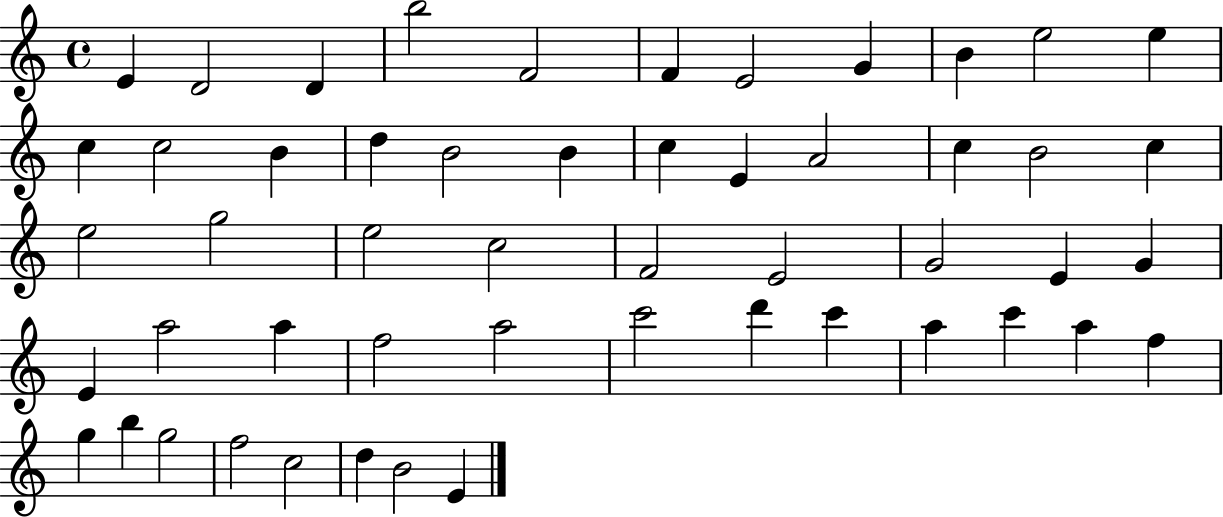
E4/q D4/h D4/q B5/h F4/h F4/q E4/h G4/q B4/q E5/h E5/q C5/q C5/h B4/q D5/q B4/h B4/q C5/q E4/q A4/h C5/q B4/h C5/q E5/h G5/h E5/h C5/h F4/h E4/h G4/h E4/q G4/q E4/q A5/h A5/q F5/h A5/h C6/h D6/q C6/q A5/q C6/q A5/q F5/q G5/q B5/q G5/h F5/h C5/h D5/q B4/h E4/q